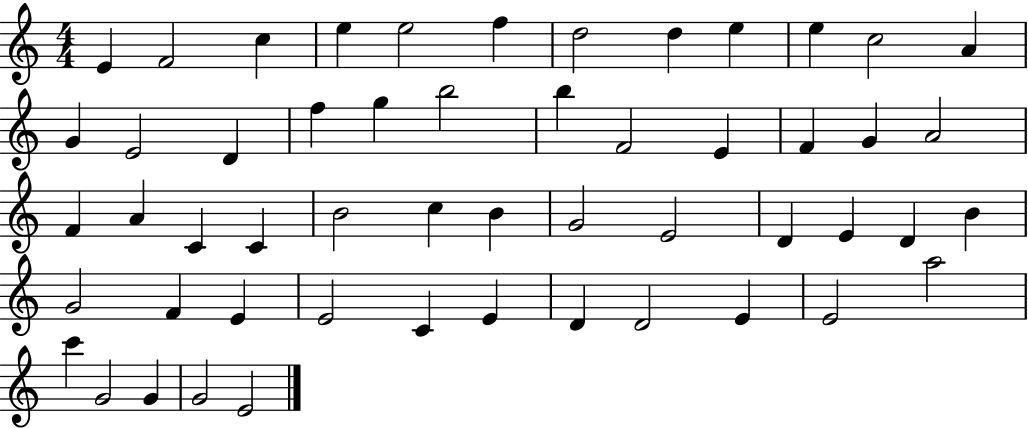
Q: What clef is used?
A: treble